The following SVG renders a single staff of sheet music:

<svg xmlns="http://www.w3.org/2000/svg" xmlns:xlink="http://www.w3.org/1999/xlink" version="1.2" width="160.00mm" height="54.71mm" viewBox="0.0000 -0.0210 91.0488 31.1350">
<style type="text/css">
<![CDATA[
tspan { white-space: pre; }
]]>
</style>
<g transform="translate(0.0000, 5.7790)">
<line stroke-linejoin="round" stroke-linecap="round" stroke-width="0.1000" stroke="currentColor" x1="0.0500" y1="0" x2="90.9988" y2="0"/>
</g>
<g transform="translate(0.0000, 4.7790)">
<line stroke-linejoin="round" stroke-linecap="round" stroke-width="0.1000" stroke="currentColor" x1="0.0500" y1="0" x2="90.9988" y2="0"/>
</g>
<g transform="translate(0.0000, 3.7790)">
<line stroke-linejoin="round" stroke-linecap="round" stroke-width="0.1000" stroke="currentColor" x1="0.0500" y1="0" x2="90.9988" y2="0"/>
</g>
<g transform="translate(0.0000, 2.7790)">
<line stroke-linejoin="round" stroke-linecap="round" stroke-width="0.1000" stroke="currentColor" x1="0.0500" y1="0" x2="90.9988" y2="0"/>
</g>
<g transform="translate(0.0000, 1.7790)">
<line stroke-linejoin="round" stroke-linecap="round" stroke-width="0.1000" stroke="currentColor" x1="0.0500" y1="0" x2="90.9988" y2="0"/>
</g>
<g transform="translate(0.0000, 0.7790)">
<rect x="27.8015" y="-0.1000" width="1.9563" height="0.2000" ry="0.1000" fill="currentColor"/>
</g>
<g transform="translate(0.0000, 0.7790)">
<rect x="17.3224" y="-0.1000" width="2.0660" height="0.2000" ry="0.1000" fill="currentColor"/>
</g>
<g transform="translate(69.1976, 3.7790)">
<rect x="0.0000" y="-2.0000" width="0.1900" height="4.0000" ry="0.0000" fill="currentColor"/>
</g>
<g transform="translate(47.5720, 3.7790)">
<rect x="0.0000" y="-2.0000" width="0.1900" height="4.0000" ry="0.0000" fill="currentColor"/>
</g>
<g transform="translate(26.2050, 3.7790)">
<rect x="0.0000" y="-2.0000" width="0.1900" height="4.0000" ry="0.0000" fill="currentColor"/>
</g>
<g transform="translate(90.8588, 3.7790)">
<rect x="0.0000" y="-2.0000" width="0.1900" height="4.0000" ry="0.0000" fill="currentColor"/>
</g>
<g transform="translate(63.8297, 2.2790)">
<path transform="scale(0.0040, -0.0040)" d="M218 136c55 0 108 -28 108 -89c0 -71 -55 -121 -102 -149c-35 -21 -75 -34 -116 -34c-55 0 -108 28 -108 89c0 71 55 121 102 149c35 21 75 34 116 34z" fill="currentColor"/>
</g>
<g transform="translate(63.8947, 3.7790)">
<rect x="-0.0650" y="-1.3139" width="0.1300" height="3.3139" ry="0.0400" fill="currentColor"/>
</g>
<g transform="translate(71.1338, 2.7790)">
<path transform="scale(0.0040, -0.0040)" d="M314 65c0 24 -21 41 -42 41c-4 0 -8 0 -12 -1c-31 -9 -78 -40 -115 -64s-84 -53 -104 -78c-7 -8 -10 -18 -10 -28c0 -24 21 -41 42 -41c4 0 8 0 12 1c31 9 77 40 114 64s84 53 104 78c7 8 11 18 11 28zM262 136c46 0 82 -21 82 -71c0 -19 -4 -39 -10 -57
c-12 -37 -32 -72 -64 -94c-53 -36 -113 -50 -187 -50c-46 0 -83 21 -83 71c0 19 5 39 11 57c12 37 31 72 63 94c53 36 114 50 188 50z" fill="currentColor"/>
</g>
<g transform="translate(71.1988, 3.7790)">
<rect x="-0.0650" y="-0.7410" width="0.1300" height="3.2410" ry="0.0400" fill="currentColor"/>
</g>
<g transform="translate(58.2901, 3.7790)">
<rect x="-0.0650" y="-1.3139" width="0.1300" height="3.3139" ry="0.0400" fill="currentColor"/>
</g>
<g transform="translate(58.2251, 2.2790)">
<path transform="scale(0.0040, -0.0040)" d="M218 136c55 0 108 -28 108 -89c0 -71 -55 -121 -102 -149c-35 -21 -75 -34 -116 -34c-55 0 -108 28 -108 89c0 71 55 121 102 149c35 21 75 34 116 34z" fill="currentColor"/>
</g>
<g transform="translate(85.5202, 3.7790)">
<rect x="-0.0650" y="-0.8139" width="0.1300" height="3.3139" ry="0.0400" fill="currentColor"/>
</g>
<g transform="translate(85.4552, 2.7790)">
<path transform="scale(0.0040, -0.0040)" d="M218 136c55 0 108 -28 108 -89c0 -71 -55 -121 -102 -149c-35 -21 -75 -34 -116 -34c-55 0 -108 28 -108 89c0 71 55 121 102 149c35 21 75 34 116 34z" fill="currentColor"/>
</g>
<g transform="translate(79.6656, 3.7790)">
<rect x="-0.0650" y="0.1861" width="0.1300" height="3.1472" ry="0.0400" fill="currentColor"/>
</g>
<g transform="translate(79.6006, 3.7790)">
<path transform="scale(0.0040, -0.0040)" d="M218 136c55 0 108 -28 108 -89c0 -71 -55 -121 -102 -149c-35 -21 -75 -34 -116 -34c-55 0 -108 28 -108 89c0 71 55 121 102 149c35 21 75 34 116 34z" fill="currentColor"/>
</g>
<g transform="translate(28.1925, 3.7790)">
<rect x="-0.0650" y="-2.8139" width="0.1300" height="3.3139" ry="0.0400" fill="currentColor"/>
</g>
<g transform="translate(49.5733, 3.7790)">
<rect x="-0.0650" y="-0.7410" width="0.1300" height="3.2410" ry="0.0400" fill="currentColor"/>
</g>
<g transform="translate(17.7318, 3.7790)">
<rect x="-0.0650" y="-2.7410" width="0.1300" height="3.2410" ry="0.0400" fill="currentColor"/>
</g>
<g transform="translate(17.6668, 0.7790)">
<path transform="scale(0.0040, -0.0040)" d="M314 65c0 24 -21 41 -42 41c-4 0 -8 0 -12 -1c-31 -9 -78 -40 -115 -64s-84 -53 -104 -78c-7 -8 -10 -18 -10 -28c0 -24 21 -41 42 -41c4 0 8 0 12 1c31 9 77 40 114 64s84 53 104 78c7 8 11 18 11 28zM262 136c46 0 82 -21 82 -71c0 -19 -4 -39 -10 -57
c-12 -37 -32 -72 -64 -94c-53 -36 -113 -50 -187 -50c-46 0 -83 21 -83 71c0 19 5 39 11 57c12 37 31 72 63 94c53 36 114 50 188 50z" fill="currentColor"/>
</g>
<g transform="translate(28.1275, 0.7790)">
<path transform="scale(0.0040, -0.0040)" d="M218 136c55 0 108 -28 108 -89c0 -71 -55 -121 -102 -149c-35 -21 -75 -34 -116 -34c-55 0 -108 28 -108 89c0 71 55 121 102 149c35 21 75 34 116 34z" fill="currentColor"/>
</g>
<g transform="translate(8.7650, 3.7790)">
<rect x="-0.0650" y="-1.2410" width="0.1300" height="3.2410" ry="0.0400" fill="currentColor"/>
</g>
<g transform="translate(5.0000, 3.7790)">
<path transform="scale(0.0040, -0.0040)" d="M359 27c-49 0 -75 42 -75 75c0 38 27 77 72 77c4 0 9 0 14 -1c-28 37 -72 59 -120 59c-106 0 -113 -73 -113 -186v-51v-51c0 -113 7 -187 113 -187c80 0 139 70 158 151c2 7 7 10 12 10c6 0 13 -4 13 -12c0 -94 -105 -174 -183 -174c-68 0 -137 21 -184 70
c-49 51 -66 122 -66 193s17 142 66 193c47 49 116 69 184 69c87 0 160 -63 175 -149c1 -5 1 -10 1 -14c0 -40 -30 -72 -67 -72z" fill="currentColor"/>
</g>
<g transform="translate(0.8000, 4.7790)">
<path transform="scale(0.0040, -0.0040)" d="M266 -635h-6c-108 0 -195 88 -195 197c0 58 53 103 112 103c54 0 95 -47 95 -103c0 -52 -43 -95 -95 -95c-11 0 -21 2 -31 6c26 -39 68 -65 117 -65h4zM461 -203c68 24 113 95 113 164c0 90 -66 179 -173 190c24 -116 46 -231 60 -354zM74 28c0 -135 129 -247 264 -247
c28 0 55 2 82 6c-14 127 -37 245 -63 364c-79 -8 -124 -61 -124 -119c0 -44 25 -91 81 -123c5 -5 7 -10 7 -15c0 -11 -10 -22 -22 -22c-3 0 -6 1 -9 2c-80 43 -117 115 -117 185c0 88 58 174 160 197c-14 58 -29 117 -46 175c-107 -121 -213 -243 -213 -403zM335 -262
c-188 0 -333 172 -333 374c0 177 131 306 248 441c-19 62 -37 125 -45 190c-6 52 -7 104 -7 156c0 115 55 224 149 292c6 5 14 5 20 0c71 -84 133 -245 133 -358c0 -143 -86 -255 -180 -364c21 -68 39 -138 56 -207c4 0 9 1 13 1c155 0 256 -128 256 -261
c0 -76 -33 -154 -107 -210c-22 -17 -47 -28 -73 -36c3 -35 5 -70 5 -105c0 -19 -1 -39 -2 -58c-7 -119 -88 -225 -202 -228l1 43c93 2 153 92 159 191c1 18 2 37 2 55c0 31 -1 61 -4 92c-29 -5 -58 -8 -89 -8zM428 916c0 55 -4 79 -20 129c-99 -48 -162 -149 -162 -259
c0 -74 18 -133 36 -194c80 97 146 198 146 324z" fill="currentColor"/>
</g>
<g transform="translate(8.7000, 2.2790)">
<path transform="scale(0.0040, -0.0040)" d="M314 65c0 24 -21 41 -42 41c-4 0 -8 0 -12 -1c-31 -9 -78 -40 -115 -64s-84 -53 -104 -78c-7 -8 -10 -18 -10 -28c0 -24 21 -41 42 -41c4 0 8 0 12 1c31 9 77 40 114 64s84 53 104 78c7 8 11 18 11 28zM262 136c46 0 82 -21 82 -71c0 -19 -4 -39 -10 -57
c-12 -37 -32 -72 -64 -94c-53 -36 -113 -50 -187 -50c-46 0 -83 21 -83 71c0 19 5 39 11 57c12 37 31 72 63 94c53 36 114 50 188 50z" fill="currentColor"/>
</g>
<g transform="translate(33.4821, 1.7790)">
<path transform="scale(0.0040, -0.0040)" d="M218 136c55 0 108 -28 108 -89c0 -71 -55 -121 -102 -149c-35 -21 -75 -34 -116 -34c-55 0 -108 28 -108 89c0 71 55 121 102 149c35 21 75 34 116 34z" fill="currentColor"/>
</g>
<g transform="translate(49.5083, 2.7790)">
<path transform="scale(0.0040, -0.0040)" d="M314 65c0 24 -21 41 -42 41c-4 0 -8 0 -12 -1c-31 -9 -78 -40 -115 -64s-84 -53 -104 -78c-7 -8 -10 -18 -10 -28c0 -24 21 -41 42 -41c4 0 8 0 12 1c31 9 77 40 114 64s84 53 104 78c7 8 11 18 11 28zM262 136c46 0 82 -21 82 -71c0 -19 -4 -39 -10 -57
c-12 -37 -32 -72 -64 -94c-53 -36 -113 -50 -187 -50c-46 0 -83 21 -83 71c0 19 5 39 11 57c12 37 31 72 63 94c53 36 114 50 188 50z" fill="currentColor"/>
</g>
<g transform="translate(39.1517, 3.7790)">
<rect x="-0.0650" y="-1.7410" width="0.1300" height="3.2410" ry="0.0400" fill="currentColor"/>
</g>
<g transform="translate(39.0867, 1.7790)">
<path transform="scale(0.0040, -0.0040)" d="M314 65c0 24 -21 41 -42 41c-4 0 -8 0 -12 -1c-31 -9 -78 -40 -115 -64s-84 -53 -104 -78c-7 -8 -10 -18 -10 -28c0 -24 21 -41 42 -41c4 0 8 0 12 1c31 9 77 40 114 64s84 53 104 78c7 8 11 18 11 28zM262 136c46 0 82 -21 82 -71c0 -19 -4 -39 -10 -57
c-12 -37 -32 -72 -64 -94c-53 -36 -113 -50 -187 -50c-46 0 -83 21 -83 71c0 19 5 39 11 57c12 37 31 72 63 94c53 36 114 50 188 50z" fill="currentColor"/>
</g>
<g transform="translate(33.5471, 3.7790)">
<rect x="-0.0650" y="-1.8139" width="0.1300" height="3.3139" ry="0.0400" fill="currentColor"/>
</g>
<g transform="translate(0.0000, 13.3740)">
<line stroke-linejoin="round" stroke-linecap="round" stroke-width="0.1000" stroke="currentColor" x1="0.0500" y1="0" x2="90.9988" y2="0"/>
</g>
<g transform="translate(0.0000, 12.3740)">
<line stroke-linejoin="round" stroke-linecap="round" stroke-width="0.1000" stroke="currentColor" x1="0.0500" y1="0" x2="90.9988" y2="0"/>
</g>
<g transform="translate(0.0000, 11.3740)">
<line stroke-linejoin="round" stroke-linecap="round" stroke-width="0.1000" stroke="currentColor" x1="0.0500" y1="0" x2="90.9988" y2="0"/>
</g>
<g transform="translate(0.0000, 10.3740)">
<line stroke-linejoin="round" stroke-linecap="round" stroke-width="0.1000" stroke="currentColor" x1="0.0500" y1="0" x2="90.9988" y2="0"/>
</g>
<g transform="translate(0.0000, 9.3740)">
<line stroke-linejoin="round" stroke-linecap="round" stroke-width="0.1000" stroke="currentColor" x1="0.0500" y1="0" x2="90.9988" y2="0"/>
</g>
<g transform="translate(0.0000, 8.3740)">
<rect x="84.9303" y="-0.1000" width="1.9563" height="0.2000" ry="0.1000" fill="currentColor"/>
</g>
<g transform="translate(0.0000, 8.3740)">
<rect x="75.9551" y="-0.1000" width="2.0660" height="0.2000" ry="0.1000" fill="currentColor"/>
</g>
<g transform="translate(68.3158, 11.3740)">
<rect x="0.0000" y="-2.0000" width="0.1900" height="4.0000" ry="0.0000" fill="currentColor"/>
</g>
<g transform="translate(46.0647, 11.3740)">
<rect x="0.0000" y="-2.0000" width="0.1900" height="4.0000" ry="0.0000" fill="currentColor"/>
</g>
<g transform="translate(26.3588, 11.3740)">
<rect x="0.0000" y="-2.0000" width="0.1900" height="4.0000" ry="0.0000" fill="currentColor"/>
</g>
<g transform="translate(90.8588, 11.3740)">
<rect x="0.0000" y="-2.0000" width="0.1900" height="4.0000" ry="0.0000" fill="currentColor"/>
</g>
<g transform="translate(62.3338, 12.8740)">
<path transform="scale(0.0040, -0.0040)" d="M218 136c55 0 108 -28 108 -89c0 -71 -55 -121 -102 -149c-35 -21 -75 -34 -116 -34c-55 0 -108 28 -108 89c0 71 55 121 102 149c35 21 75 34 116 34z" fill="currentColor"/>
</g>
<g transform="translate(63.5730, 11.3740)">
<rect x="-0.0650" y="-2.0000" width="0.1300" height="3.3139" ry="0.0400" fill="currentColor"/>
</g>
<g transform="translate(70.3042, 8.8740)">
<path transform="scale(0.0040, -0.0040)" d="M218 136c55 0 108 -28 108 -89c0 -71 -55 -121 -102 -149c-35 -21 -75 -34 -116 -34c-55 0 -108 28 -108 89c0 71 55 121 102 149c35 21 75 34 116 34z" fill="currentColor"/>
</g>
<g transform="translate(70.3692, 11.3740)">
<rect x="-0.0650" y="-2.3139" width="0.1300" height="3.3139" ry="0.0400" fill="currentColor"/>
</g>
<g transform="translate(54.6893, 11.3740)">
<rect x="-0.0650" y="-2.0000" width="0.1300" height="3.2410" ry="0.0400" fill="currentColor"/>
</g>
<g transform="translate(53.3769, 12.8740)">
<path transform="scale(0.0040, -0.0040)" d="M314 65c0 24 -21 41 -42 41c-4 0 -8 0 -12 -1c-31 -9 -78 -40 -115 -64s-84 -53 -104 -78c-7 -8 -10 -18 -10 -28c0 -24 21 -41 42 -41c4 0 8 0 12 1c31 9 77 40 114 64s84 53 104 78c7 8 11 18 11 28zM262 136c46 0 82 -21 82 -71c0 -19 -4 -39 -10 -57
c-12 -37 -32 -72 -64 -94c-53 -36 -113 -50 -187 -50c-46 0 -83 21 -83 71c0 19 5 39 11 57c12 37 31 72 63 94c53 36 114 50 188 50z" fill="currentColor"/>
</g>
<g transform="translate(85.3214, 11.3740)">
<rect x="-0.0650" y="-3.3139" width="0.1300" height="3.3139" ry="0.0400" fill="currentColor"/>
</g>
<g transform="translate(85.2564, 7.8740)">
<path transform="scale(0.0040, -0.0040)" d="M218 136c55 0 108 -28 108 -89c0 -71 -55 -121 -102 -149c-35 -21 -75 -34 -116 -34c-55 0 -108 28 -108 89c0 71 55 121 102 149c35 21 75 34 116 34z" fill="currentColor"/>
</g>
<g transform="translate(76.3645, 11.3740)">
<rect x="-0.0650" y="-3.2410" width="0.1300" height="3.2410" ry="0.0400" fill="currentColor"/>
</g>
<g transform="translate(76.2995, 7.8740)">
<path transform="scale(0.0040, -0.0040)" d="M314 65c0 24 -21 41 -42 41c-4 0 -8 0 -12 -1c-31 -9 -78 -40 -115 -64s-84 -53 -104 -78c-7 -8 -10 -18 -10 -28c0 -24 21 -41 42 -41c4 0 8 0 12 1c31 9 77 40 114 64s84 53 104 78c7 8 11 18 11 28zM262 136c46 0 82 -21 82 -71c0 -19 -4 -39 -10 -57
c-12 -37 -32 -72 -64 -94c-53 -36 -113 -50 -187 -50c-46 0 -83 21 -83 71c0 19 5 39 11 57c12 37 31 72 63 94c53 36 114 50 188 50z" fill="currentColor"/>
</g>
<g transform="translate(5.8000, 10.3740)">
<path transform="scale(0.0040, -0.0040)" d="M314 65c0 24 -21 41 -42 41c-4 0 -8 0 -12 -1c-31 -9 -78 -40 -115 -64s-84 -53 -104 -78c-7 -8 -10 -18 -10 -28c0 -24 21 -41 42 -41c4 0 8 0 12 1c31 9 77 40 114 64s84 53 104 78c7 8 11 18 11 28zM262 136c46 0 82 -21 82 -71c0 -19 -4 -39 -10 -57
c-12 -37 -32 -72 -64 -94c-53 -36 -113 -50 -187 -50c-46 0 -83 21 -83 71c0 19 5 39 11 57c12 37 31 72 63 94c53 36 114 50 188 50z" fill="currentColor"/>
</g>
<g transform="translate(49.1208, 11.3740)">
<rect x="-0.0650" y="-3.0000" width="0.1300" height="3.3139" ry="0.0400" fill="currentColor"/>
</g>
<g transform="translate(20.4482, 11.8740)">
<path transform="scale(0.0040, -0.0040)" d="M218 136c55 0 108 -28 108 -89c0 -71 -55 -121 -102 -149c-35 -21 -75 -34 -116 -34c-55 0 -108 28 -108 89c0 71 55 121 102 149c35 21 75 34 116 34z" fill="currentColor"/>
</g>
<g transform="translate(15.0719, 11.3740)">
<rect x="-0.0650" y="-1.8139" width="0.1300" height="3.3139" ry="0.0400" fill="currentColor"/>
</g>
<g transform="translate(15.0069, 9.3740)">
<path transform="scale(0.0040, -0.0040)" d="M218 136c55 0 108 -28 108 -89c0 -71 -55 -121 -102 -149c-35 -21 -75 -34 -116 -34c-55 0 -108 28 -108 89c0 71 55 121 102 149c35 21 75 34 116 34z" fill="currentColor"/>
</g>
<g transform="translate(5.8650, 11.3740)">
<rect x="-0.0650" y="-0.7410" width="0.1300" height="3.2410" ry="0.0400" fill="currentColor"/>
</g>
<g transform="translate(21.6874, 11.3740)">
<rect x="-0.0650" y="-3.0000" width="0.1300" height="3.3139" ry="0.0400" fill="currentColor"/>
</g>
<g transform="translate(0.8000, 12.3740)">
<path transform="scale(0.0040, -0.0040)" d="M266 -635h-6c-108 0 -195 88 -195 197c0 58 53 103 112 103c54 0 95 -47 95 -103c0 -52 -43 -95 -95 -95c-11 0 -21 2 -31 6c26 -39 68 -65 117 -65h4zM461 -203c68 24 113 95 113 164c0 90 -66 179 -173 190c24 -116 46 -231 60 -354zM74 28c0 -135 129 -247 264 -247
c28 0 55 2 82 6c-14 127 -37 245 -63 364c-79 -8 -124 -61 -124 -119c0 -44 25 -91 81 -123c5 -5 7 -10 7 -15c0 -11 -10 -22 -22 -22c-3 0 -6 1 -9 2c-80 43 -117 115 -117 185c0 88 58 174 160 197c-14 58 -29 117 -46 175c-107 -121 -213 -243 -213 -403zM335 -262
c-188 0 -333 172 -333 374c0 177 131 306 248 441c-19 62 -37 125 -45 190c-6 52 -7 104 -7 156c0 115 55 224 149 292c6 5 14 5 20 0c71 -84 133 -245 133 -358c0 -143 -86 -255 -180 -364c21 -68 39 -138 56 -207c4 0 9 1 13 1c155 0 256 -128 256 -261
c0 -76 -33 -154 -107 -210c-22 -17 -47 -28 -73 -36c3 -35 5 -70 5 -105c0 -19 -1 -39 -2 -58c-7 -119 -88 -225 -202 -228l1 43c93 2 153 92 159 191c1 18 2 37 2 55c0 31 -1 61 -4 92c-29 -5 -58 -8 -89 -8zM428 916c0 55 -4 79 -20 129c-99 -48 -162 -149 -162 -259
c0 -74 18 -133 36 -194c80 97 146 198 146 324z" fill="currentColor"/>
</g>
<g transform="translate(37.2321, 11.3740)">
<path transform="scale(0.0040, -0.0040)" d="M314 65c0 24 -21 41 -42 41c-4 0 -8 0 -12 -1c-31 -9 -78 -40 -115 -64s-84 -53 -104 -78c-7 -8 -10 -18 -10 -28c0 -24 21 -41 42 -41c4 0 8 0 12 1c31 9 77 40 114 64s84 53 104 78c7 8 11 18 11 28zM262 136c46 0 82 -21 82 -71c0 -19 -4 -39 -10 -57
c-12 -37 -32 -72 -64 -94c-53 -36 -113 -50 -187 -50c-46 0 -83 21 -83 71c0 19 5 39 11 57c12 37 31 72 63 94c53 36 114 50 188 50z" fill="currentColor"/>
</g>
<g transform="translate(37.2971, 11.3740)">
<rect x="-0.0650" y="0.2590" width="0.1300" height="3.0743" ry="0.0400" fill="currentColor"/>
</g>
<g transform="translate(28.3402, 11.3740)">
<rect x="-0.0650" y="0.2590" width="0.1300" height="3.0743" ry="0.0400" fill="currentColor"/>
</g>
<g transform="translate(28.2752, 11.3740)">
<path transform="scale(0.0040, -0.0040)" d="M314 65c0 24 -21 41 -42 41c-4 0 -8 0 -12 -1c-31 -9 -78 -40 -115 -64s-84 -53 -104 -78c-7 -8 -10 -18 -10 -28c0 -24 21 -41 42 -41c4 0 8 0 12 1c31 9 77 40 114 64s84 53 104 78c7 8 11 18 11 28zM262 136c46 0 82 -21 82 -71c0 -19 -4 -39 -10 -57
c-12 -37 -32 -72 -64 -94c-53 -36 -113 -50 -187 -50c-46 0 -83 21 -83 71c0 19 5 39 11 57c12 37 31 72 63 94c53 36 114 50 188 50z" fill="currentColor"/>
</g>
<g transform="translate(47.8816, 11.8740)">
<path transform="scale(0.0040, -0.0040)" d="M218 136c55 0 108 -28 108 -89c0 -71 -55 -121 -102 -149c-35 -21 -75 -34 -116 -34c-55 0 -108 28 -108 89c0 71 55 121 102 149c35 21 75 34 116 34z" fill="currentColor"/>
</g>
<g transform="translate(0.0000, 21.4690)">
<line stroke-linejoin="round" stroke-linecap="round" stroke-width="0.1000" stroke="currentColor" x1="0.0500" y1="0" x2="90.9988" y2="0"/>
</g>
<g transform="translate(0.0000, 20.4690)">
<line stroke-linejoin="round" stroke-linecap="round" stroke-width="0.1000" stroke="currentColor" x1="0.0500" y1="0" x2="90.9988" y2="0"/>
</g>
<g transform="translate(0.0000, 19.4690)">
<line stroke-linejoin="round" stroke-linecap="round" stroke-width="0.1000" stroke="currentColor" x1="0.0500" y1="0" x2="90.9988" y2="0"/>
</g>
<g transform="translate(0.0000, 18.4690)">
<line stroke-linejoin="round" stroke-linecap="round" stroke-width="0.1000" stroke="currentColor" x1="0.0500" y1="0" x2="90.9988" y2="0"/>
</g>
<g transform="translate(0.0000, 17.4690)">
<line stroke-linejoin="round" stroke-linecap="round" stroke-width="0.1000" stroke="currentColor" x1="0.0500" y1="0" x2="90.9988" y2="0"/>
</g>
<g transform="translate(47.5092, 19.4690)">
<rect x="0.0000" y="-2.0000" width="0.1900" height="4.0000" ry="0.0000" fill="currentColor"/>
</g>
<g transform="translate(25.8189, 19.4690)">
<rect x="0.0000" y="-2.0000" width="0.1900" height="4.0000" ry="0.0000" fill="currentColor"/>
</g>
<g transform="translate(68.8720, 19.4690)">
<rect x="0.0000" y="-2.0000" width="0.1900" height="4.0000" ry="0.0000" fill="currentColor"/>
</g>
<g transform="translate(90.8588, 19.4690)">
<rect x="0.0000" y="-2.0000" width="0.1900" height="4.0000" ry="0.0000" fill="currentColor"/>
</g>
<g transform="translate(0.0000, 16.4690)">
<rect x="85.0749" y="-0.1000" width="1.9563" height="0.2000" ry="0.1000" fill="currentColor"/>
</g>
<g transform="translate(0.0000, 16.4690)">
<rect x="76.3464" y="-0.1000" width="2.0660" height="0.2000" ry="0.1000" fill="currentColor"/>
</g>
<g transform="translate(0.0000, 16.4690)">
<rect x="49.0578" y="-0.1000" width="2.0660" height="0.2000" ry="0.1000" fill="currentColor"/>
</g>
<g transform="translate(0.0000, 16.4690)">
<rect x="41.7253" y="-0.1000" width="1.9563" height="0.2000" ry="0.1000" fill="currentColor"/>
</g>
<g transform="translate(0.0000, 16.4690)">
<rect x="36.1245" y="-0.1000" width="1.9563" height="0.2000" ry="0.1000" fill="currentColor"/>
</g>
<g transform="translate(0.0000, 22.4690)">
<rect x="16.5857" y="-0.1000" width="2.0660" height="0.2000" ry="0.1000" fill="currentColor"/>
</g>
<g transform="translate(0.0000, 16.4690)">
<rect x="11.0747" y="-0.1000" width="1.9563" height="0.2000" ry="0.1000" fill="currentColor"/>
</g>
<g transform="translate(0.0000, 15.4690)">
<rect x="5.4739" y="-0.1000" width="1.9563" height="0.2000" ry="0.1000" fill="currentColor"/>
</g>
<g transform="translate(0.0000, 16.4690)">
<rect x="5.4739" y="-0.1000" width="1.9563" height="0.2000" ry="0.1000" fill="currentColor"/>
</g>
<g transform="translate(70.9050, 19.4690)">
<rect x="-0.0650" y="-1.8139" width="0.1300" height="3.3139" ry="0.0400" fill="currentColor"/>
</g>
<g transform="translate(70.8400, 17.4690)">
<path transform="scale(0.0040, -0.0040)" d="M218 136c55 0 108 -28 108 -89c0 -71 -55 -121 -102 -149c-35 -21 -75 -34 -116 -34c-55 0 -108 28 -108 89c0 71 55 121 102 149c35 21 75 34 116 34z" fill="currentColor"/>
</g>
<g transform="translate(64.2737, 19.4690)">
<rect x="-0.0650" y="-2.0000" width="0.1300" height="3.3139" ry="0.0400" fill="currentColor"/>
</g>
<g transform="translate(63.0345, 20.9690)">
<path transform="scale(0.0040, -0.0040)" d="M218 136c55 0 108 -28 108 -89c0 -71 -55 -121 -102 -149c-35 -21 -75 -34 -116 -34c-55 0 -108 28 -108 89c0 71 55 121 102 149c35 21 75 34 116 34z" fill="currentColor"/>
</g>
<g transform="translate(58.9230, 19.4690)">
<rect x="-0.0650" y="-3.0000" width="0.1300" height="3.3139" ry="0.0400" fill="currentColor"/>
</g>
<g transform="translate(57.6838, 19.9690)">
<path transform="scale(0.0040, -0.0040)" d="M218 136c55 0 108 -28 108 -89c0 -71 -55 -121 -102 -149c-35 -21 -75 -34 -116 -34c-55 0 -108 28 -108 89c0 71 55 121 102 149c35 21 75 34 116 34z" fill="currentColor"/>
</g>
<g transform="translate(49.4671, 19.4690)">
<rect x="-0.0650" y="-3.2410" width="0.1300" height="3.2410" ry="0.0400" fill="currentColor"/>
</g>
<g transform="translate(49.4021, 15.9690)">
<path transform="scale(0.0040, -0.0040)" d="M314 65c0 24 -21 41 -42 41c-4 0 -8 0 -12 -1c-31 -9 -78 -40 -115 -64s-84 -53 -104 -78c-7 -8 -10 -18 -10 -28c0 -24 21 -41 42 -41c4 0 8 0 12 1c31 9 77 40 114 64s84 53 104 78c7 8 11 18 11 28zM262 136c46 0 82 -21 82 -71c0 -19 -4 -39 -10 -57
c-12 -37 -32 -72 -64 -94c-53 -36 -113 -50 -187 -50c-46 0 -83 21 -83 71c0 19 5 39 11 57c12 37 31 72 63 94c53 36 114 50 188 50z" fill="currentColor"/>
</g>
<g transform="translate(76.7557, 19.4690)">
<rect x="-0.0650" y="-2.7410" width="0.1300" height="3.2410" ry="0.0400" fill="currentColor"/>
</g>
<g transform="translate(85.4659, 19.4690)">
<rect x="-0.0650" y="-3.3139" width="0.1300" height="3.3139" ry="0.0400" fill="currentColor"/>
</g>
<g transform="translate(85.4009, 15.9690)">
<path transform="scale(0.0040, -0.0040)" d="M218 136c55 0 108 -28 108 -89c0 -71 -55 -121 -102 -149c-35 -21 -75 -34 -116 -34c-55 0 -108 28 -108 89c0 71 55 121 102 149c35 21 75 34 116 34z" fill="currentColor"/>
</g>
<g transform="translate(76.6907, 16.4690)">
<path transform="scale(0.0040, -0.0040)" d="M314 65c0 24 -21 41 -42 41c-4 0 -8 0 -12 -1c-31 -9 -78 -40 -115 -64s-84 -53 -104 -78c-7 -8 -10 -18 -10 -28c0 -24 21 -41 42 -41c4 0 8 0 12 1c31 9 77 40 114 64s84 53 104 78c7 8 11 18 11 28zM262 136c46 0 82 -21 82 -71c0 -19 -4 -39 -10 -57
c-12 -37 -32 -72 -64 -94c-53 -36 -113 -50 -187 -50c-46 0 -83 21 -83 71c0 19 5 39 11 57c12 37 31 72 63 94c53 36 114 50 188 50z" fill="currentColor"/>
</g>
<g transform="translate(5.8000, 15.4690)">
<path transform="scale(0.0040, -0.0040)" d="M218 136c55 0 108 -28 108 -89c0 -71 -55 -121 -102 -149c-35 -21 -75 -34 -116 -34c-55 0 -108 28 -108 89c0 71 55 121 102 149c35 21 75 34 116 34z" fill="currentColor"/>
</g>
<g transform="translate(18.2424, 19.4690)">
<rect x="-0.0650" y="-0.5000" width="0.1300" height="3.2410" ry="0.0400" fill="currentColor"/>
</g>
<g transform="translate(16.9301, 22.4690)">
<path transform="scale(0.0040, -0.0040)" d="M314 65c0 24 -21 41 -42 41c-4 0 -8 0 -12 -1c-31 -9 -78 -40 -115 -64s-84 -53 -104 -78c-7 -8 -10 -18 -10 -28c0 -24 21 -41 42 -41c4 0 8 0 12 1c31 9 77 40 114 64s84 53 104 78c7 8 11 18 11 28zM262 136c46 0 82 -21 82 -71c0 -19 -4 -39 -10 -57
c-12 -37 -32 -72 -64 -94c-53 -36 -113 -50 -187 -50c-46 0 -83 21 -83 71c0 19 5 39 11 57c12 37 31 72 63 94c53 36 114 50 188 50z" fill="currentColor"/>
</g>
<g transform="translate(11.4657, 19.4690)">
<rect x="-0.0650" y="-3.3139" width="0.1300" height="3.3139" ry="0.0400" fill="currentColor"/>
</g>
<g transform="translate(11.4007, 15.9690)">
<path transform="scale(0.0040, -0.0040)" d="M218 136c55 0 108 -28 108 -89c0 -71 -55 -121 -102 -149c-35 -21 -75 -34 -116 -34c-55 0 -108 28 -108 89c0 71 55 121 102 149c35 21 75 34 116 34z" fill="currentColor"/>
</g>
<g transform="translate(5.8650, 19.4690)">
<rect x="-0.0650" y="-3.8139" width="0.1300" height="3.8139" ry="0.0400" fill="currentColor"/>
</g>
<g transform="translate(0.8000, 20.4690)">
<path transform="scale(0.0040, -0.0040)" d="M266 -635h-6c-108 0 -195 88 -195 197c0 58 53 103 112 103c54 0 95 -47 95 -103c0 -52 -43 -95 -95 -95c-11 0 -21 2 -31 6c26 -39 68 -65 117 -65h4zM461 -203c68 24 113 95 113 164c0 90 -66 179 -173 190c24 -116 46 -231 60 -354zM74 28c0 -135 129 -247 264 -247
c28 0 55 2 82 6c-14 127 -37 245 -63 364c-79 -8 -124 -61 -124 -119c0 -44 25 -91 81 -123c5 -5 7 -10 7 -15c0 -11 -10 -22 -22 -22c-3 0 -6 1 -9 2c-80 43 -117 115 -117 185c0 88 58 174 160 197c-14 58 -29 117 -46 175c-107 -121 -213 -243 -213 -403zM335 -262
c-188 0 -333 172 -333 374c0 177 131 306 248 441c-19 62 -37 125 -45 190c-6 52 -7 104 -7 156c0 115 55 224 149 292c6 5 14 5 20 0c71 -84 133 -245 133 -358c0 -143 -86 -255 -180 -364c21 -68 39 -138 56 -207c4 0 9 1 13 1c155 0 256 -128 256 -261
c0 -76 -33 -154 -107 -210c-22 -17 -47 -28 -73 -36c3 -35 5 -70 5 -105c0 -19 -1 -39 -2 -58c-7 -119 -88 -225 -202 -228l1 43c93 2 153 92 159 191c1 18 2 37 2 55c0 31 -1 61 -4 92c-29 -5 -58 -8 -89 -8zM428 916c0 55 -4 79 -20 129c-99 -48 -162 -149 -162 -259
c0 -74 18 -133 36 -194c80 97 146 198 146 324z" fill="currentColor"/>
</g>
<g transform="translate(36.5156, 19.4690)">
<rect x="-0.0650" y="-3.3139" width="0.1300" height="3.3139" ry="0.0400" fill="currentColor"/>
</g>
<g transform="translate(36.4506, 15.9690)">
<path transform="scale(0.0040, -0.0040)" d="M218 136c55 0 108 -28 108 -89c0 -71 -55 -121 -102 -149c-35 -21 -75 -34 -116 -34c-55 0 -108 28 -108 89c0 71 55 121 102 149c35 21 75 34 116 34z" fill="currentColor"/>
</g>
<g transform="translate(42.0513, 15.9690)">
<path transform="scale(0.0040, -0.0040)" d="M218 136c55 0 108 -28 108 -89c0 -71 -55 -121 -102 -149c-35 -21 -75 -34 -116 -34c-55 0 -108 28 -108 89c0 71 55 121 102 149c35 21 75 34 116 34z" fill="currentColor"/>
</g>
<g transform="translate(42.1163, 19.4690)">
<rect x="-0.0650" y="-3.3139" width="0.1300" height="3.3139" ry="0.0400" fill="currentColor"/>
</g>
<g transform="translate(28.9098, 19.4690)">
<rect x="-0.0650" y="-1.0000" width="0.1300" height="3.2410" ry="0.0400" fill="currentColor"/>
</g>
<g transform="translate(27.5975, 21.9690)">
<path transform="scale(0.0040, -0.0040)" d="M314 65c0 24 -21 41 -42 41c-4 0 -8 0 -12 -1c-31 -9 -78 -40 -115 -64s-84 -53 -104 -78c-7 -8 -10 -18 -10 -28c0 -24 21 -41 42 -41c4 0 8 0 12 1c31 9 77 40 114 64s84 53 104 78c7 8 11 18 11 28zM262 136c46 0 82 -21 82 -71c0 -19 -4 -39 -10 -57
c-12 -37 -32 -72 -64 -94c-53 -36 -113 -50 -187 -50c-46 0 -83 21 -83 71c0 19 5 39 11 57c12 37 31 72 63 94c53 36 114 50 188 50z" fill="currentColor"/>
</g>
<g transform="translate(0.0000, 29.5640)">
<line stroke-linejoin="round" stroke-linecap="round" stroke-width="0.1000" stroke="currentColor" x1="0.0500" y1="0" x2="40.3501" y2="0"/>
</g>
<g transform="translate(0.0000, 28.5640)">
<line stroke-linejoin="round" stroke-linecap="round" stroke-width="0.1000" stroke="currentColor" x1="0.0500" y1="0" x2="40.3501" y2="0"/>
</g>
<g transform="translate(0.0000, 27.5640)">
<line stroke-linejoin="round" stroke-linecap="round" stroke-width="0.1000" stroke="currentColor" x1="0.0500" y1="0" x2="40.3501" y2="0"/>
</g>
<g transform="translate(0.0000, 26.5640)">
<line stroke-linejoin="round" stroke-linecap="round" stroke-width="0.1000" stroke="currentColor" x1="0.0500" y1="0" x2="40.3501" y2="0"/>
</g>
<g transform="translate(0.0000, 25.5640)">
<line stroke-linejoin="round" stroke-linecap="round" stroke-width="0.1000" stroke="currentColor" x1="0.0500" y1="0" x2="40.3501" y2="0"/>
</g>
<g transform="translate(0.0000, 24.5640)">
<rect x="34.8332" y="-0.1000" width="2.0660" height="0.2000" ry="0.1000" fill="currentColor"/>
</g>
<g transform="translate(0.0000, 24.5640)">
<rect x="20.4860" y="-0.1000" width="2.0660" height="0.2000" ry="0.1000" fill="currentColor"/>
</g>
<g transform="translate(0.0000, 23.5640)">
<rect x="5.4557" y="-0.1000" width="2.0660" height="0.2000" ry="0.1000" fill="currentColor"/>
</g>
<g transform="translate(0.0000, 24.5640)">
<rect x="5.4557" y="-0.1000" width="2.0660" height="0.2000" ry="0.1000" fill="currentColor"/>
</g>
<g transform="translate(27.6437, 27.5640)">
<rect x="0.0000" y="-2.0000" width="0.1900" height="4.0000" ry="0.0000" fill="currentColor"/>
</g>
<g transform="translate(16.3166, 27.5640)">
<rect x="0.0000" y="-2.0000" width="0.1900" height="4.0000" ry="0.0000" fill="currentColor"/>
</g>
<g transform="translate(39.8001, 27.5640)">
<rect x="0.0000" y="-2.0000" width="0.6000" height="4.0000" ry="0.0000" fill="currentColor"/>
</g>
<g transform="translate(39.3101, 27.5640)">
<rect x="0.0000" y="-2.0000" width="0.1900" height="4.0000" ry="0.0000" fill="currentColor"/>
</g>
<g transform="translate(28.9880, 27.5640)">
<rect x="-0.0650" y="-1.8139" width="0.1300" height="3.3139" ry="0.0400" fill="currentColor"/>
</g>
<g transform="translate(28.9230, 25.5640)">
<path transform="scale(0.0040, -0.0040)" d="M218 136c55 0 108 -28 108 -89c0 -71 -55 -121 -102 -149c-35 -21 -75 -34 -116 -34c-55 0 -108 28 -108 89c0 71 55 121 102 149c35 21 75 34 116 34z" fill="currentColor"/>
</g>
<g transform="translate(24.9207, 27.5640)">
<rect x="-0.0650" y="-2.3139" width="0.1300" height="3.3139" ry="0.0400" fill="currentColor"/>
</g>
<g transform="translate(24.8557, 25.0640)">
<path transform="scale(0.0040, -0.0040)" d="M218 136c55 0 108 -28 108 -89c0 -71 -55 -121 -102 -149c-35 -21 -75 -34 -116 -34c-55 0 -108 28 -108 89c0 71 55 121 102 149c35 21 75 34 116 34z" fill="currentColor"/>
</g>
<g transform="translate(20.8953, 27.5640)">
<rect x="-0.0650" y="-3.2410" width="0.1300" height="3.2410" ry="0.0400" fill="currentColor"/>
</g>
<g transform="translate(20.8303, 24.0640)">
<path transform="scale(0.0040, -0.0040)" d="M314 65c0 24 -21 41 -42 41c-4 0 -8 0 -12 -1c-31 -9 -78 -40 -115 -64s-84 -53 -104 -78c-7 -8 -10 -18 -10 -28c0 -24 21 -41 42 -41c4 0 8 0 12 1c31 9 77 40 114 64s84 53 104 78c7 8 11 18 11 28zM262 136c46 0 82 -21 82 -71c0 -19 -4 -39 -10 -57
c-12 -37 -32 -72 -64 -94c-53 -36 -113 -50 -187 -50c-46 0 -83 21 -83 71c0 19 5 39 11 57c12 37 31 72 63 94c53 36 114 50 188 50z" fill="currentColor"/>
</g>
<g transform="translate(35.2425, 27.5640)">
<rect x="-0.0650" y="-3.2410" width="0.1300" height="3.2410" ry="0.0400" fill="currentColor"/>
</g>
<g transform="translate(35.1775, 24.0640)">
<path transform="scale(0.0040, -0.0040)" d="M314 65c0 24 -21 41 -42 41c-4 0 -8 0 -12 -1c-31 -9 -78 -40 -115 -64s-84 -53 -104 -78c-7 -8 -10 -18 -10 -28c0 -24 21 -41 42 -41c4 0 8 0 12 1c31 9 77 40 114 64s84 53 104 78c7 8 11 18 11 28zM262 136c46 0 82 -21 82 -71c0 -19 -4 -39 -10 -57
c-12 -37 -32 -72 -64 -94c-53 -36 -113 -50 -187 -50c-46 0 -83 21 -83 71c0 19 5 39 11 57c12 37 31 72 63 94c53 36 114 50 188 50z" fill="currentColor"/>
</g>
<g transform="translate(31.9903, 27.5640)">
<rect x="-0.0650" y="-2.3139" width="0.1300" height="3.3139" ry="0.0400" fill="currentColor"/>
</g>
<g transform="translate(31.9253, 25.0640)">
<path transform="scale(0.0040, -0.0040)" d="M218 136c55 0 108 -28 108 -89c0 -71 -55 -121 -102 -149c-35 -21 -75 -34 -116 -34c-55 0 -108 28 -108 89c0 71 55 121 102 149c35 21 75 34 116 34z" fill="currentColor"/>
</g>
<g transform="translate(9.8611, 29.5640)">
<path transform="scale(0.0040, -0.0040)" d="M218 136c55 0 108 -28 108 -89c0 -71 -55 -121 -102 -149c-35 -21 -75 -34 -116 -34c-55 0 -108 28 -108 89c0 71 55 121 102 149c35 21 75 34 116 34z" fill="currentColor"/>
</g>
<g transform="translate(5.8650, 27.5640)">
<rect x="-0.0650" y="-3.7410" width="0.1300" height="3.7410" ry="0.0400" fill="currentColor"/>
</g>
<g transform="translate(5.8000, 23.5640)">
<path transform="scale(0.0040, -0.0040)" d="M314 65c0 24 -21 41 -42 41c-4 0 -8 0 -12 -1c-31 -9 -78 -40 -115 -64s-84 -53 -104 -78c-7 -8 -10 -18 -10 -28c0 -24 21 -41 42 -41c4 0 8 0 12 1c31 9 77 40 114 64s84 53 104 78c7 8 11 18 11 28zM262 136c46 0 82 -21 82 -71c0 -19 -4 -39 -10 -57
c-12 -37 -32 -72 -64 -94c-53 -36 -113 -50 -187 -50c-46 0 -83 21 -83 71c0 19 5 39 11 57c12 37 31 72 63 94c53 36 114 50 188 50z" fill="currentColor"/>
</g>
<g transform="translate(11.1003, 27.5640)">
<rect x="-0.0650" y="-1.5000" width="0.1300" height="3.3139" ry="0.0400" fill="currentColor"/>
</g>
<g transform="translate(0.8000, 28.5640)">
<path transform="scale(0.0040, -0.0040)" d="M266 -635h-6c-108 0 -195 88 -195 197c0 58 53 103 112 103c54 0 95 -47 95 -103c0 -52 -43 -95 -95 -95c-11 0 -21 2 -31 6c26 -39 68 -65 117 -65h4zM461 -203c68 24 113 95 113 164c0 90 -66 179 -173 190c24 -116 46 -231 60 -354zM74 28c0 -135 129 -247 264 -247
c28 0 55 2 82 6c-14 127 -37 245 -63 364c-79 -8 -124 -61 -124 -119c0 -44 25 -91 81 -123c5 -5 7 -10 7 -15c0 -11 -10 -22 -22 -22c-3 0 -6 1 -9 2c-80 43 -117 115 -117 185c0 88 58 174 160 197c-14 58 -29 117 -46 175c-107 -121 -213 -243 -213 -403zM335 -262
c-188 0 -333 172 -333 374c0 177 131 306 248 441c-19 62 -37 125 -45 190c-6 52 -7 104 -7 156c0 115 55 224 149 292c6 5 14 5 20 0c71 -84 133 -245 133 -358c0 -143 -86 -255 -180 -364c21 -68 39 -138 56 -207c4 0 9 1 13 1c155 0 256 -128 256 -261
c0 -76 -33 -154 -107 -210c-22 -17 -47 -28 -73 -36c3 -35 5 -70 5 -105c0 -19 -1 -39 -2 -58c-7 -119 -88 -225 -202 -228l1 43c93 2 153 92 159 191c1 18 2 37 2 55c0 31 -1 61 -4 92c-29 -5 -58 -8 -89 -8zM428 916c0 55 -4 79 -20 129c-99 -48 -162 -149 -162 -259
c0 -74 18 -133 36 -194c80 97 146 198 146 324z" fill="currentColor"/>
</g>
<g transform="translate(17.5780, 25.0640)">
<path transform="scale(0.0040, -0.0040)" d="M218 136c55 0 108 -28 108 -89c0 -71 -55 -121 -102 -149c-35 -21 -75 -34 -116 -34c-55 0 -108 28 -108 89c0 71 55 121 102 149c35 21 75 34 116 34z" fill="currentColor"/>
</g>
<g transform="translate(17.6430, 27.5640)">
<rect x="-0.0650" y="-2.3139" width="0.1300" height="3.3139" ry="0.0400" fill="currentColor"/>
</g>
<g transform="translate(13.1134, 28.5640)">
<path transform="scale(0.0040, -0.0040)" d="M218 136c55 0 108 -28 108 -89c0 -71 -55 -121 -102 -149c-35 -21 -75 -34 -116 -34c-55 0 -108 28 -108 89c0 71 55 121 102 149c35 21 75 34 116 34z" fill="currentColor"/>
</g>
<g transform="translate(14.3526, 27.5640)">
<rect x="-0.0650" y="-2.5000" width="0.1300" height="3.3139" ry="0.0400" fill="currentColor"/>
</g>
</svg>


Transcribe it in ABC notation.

X:1
T:
M:C
L:1/8
K:C
e4 a4 | a2 f2 f4 | d4 e2 e2 | d4 B2 d2 |
d4 f2 A2 | B4 B4 | A2 F4 F2 | g2 b4 b2 |
c'2 b2 C4 | D4 b2 b2 | b4 A2 F2 | f2 a4 b2 |
c'4 E2 G2 | g2 b4 g2 | f2 g2 b4 |]